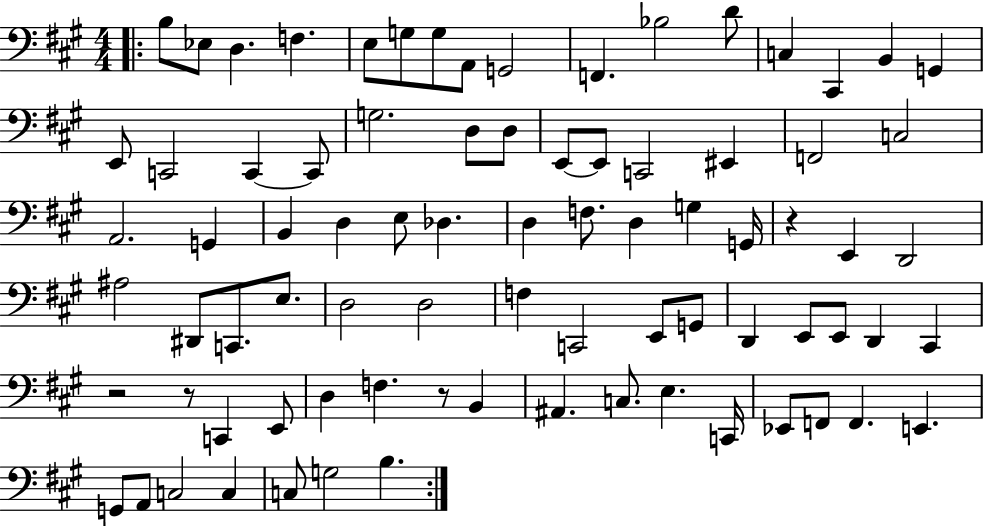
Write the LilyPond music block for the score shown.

{
  \clef bass
  \numericTimeSignature
  \time 4/4
  \key a \major
  \repeat volta 2 { \bar ".|:" b8 ees8 d4. f4. | e8 g8 g8 a,8 g,2 | f,4. bes2 d'8 | c4 cis,4 b,4 g,4 | \break e,8 c,2 c,4~ c,8 | g2. d8 d8 | e,8~ e,8 c,2 eis,4 | f,2 c2 | \break a,2. g,4 | b,4 d4 e8 des4. | d4 f8. d4 g4 g,16 | r4 e,4 d,2 | \break ais2 dis,8 c,8. e8. | d2 d2 | f4 c,2 e,8 g,8 | d,4 e,8 e,8 d,4 cis,4 | \break r2 r8 c,4 e,8 | d4 f4. r8 b,4 | ais,4. c8. e4. c,16 | ees,8 f,8 f,4. e,4. | \break g,8 a,8 c2 c4 | c8 g2 b4. | }
}